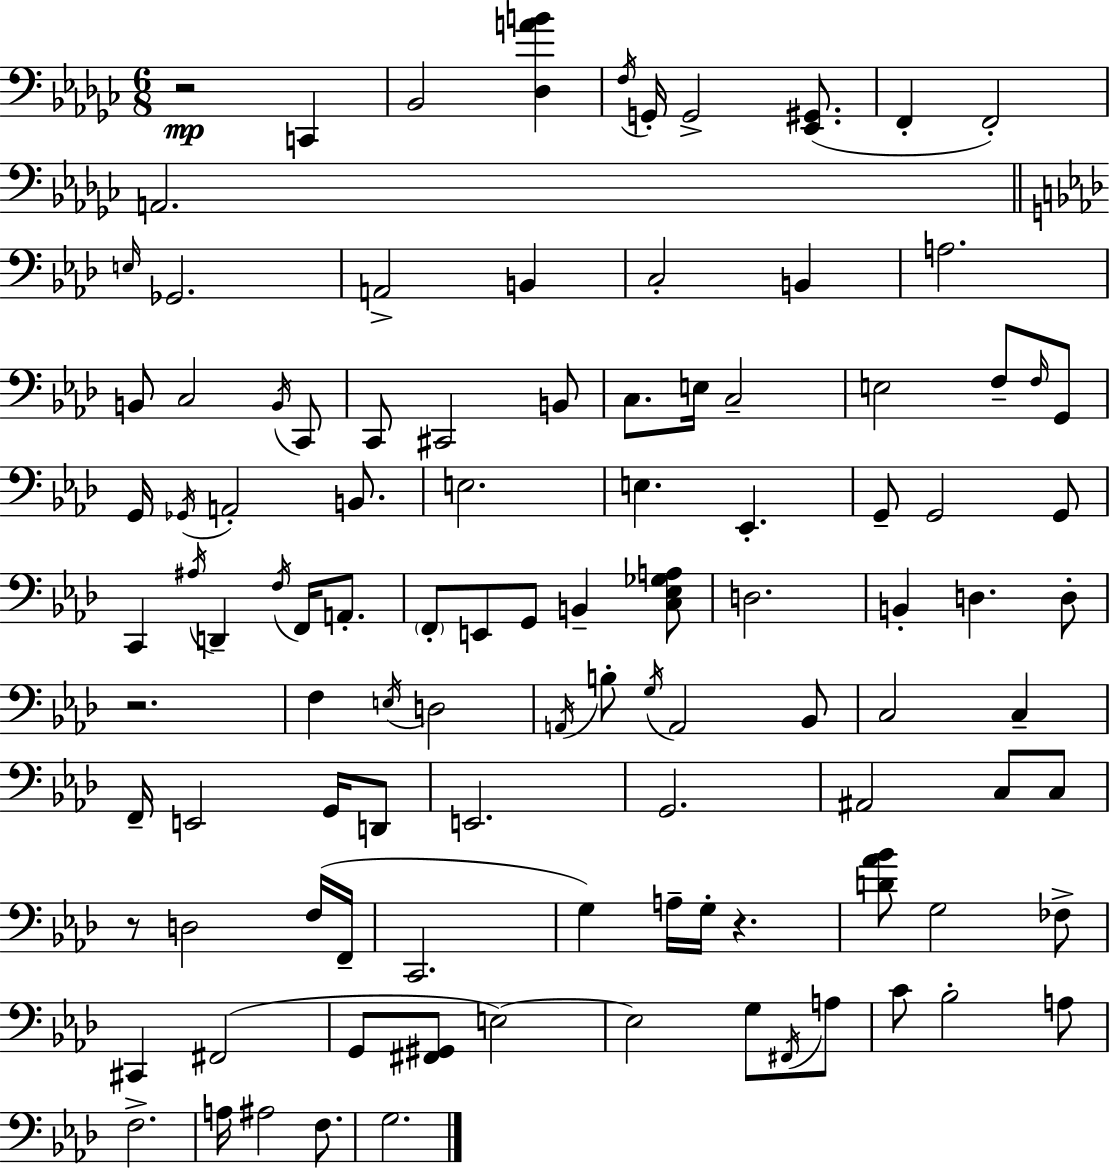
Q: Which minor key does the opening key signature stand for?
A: Eb minor